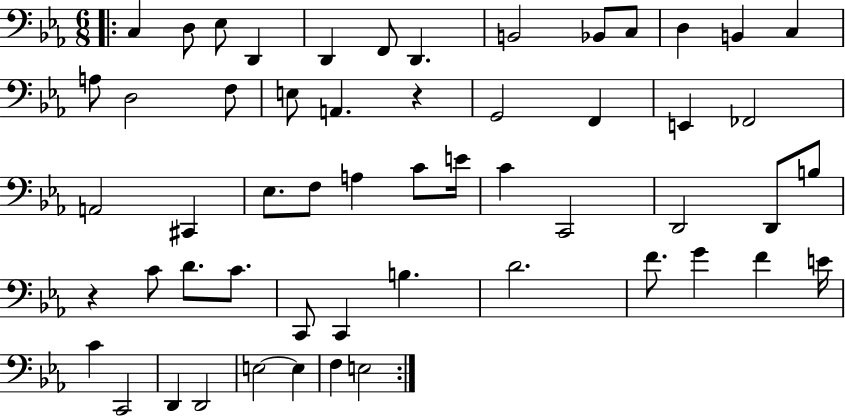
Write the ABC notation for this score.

X:1
T:
M:6/8
L:1/8
K:Eb clef=bass
|: C,2 D, E, D,,2 | D,,2 F,, D,,3 | =B,,4 _B,, C, | D,2 =B,,2 C,2 |
=A, D,4 F, | =E, =A,,3 z2 | G,,4 F,,2 | =E,,2 _F,,4 |
=A,,4 ^C,,2 | E,3/2 F, =A,2 C =E/2 | C2 C,,4 | D,,4 D,, =B, |
z2 C D3/2 C3/2 | C,, C,,2 =B,3 | D6 | F3/2 G2 F2 =E/2 |
C2 C,,4 | D,,2 D,,4 | =E,4- =E,2 | F,2 =E,4 :|